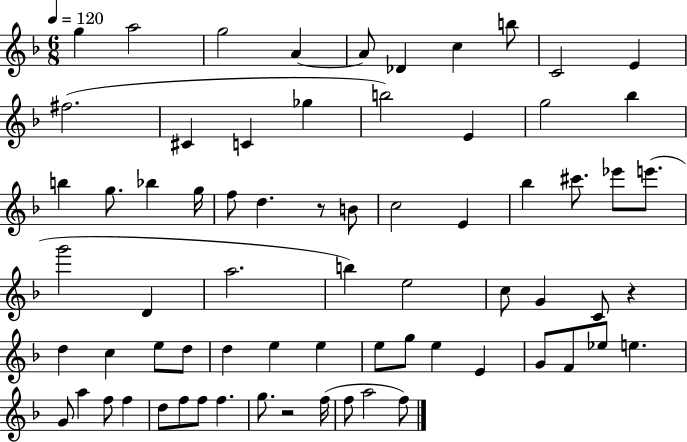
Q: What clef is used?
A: treble